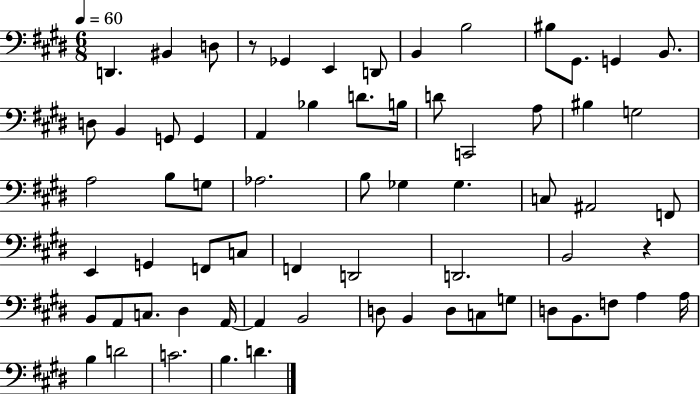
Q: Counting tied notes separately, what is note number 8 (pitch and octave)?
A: B3